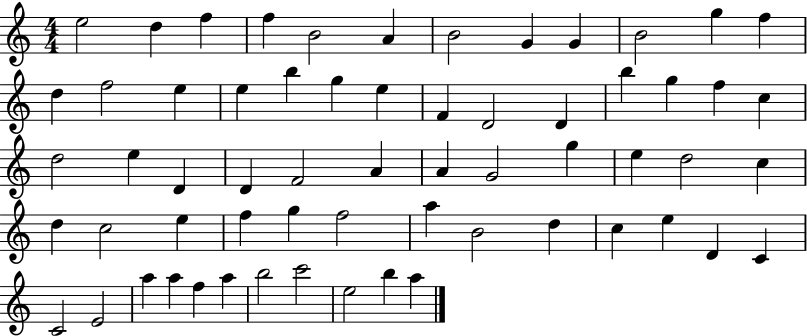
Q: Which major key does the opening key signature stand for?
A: C major